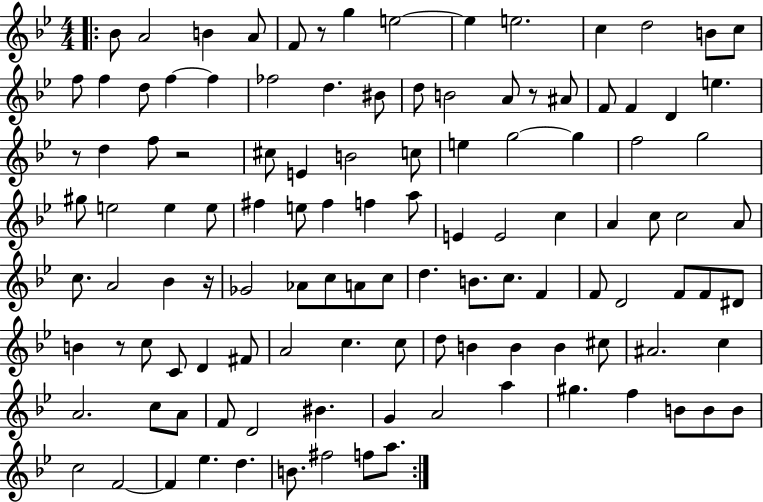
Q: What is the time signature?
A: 4/4